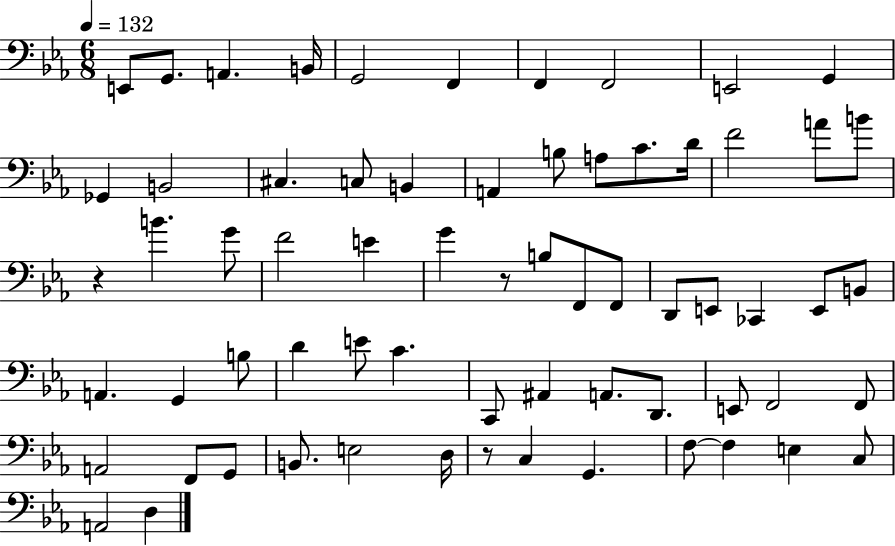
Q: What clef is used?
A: bass